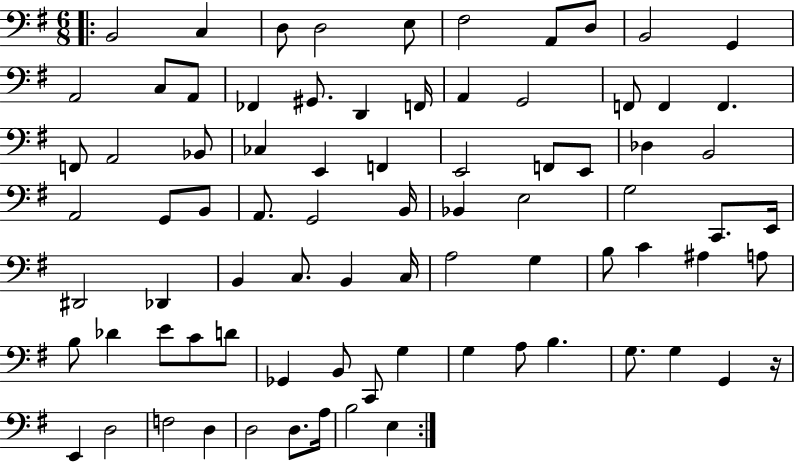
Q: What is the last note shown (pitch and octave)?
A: E3